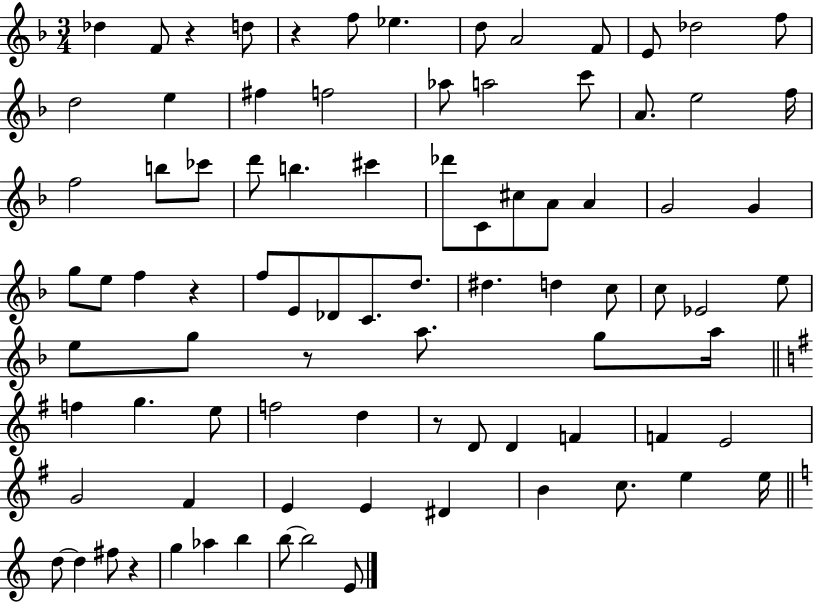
Db5/q F4/e R/q D5/e R/q F5/e Eb5/q. D5/e A4/h F4/e E4/e Db5/h F5/e D5/h E5/q F#5/q F5/h Ab5/e A5/h C6/e A4/e. E5/h F5/s F5/h B5/e Cb6/e D6/e B5/q. C#6/q Db6/e C4/e C#5/e A4/e A4/q G4/h G4/q G5/e E5/e F5/q R/q F5/e E4/e Db4/e C4/e. D5/e. D#5/q. D5/q C5/e C5/e Eb4/h E5/e E5/e G5/e R/e A5/e. G5/e A5/s F5/q G5/q. E5/e F5/h D5/q R/e D4/e D4/q F4/q F4/q E4/h G4/h F#4/q E4/q E4/q D#4/q B4/q C5/e. E5/q E5/s D5/e D5/q F#5/e R/q G5/q Ab5/q B5/q B5/e B5/h E4/e